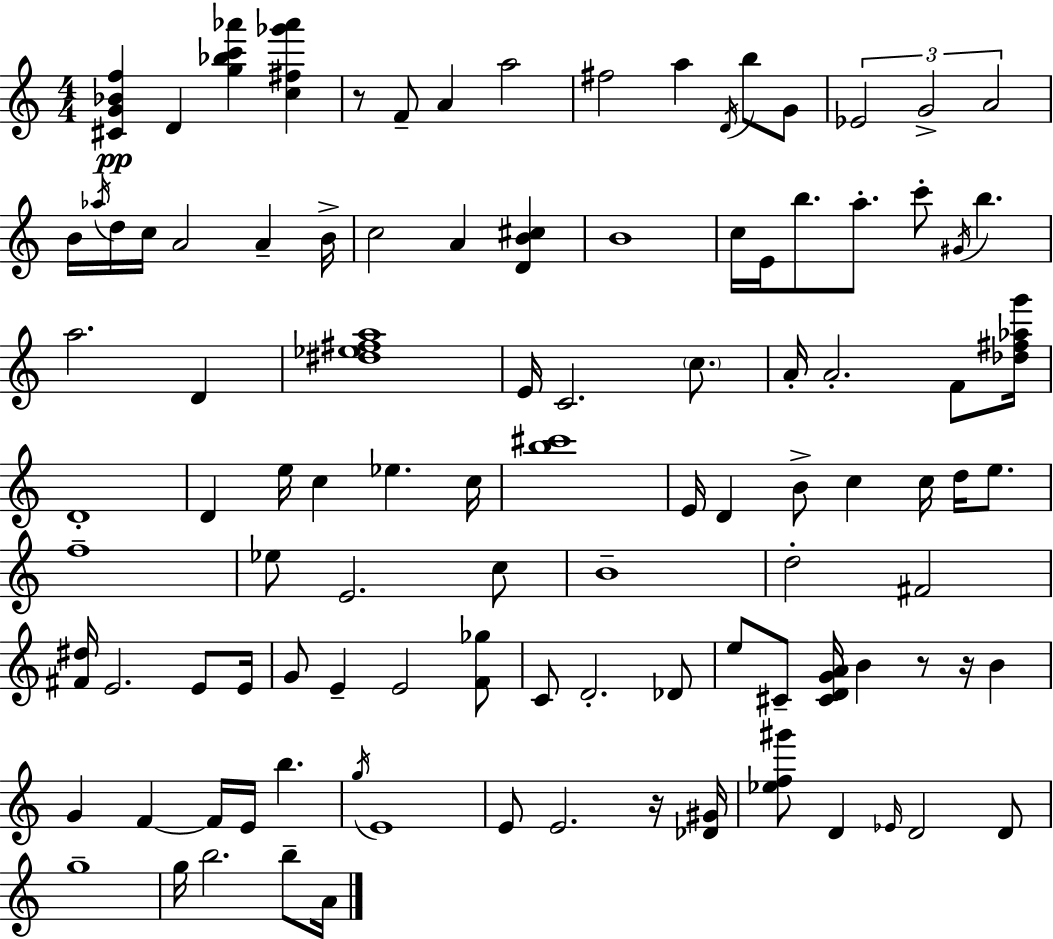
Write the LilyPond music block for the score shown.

{
  \clef treble
  \numericTimeSignature
  \time 4/4
  \key a \minor
  <cis' g' bes' f''>4\pp d'4 <g'' bes'' c''' aes'''>4 <c'' fis'' ges''' aes'''>4 | r8 f'8-- a'4 a''2 | fis''2 a''4 \acciaccatura { d'16 } b''8 g'8 | \tuplet 3/2 { ees'2 g'2-> a'2 } | \break b'16 \acciaccatura { aes''16 } d''16 c''16 a'2 a'4-- b'16-> | c''2 a'4 <d' b' cis''>4 | b'1 | c''16 e'16 b''8. a''8.-. c'''8-. \acciaccatura { gis'16 } b''4. | \break a''2. d'4 | <dis'' ees'' fis'' a''>1 | e'16 c'2. \parenthesize c''8. | a'16-. a'2.-. f'8 <des'' fis'' aes'' g'''>16 | \break d'1-. | d'4 e''16 c''4 ees''4. c''16 | <b'' cis'''>1 | e'16 d'4 b'8-> c''4 c''16 d''16 e''8. | \break f''1-- | ees''8 e'2. c''8 | b'1-- | d''2-. fis'2 | \break <fis' dis''>16 e'2. e'8 e'16 | g'8 e'4-- e'2 <f' ges''>8 | c'8 d'2.-. des'8 | e''8 cis'8-- <cis' d' g' a'>16 b'4 r8 r16 b'4 | \break g'4 f'4~ f'16 e'16 b''4. | \acciaccatura { g''16 } e'1 | e'8 e'2. r16 <des' gis'>16 | <ees'' f'' gis'''>8 d'4 \grace { ees'16 } d'2 d'8 | \break g''1-- | g''16 b''2. b''8-- a'16 | \bar "|."
}